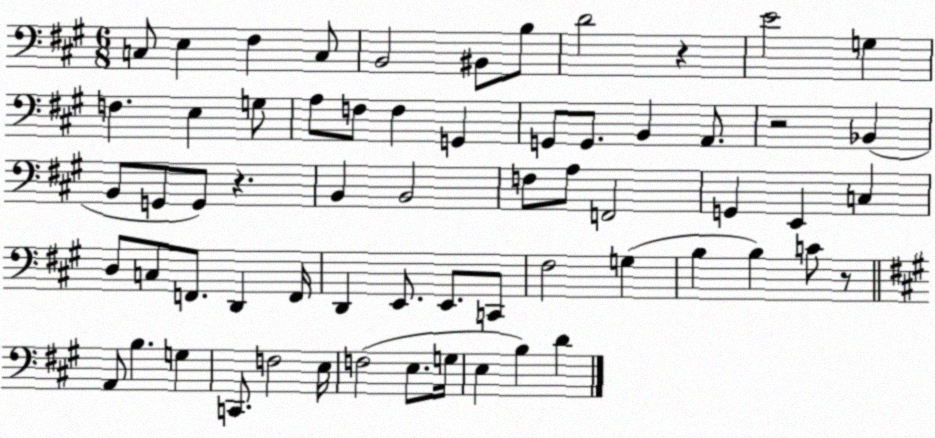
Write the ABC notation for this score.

X:1
T:
M:6/8
L:1/8
K:A clef=bass
=C, E,2 F,2 =C, | B,,4 ^B,, =B, | D4 z2 | E4 =G,2 |
=F,3 E,2 =G, | A, =F, =F,2 =G,,2 | =G,, =G,,3/2 B,,2 A,,3/2 | z4 (_B,,2 |
B,, =G,, =G,,) z3 | B,,2 B,,4 | =F, A, =F,,4 | =G,,2 E,,2 =C,2 |
D, =C, =F,,3/2 D,,2 =F,,/2 | D,,2 E,,3/2 E,,3/2 =C,, | F,4 (=G,2 | B,2 B,2) =C z ||
K:A clef=bass
A,, B,3 =G,2 | =C,,3/2 =F,4 E,/2 | (=F,4 E,3/2 =G,/2 | E,2 B,2) D2 |]